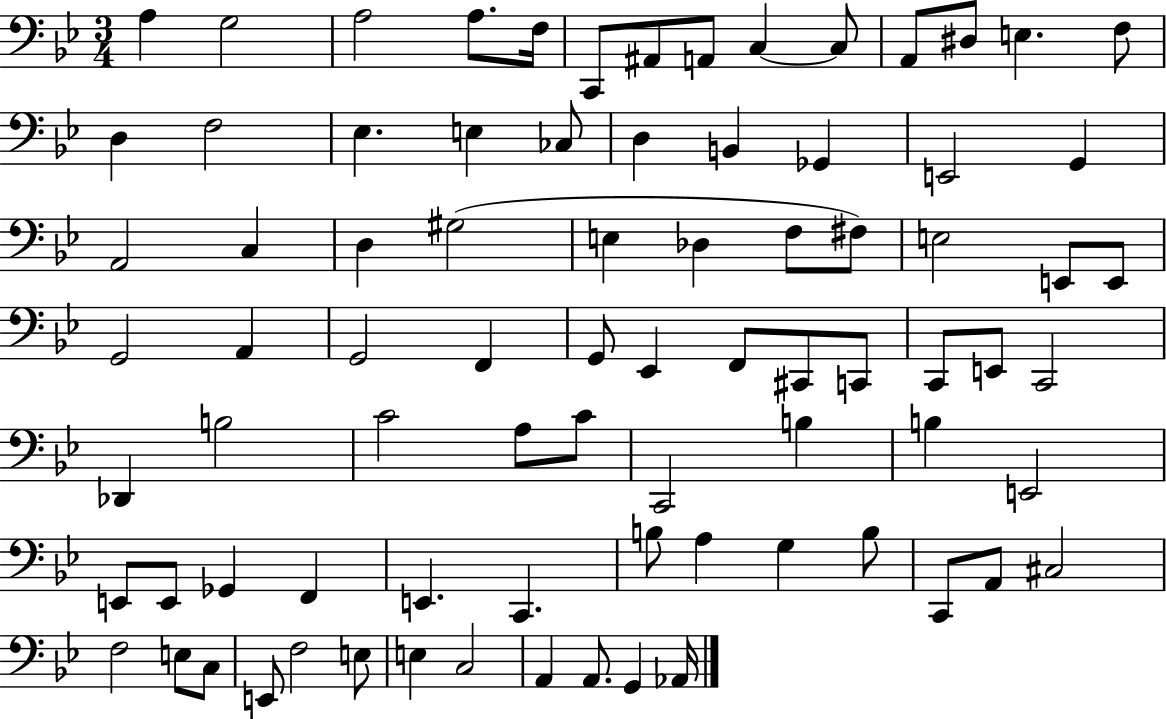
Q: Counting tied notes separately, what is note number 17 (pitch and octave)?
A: Eb3